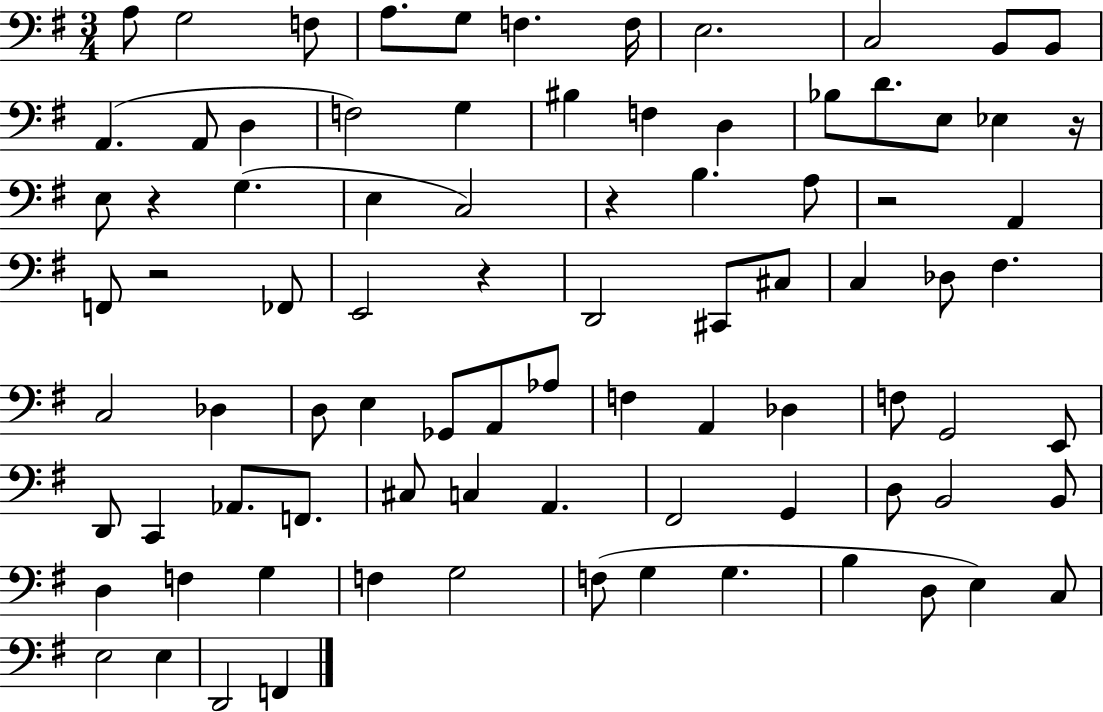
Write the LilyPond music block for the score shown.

{
  \clef bass
  \numericTimeSignature
  \time 3/4
  \key g \major
  a8 g2 f8 | a8. g8 f4. f16 | e2. | c2 b,8 b,8 | \break a,4.( a,8 d4 | f2) g4 | bis4 f4 d4 | bes8 d'8. e8 ees4 r16 | \break e8 r4 g4.( | e4 c2) | r4 b4. a8 | r2 a,4 | \break f,8 r2 fes,8 | e,2 r4 | d,2 cis,8 cis8 | c4 des8 fis4. | \break c2 des4 | d8 e4 ges,8 a,8 aes8 | f4 a,4 des4 | f8 g,2 e,8 | \break d,8 c,4 aes,8. f,8. | cis8 c4 a,4. | fis,2 g,4 | d8 b,2 b,8 | \break d4 f4 g4 | f4 g2 | f8( g4 g4. | b4 d8 e4) c8 | \break e2 e4 | d,2 f,4 | \bar "|."
}